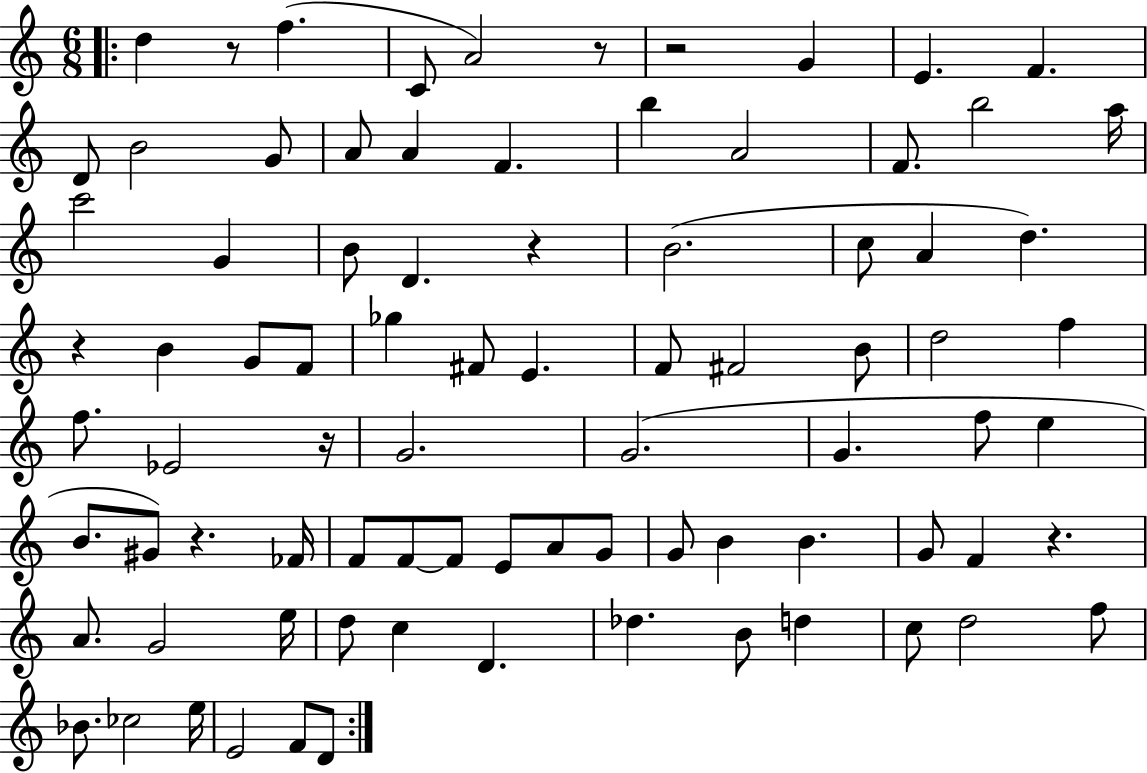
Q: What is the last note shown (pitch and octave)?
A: D4